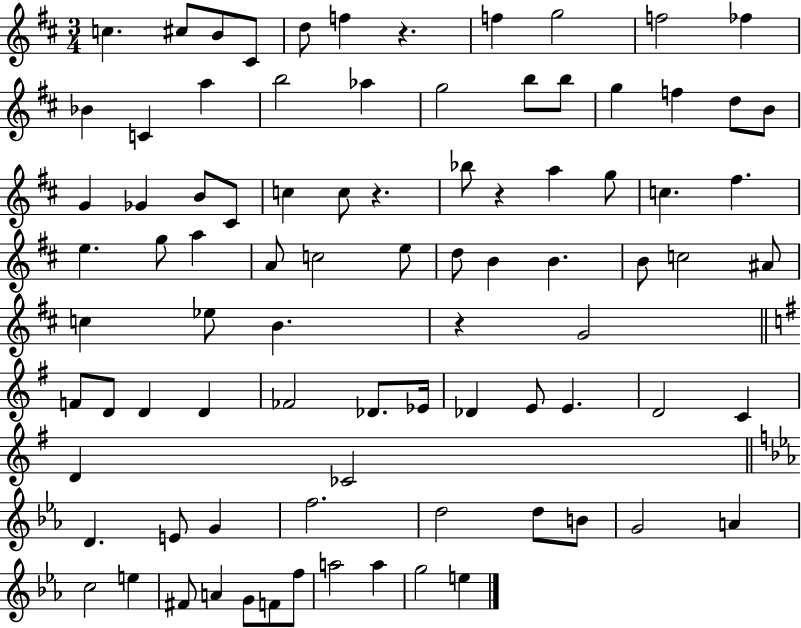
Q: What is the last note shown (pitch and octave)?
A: E5